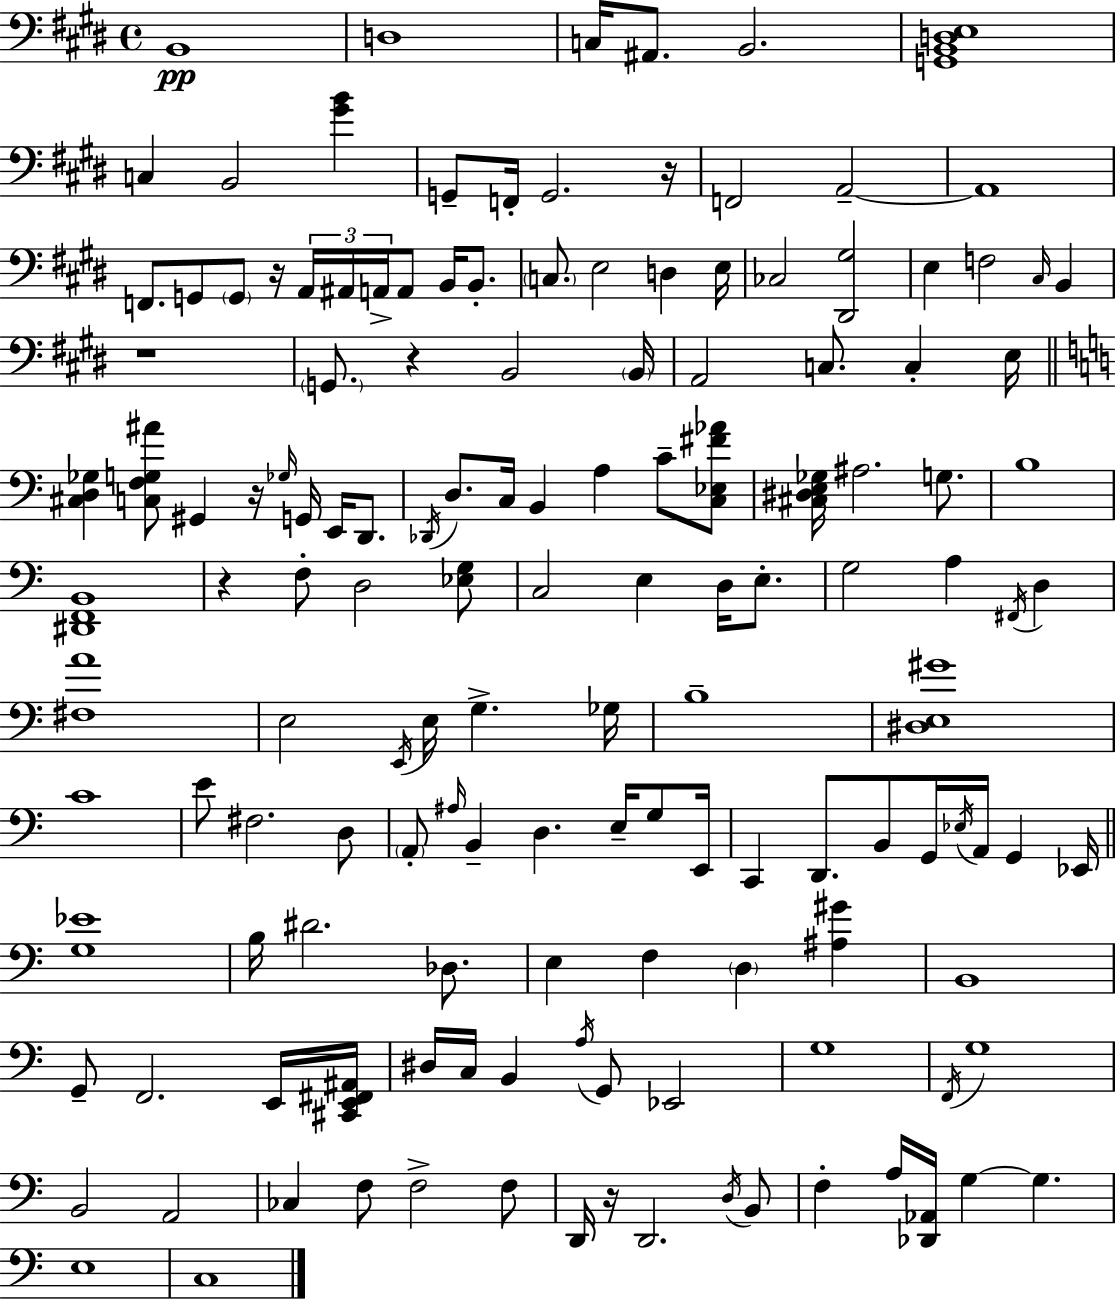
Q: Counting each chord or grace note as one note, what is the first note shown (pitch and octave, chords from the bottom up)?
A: B2